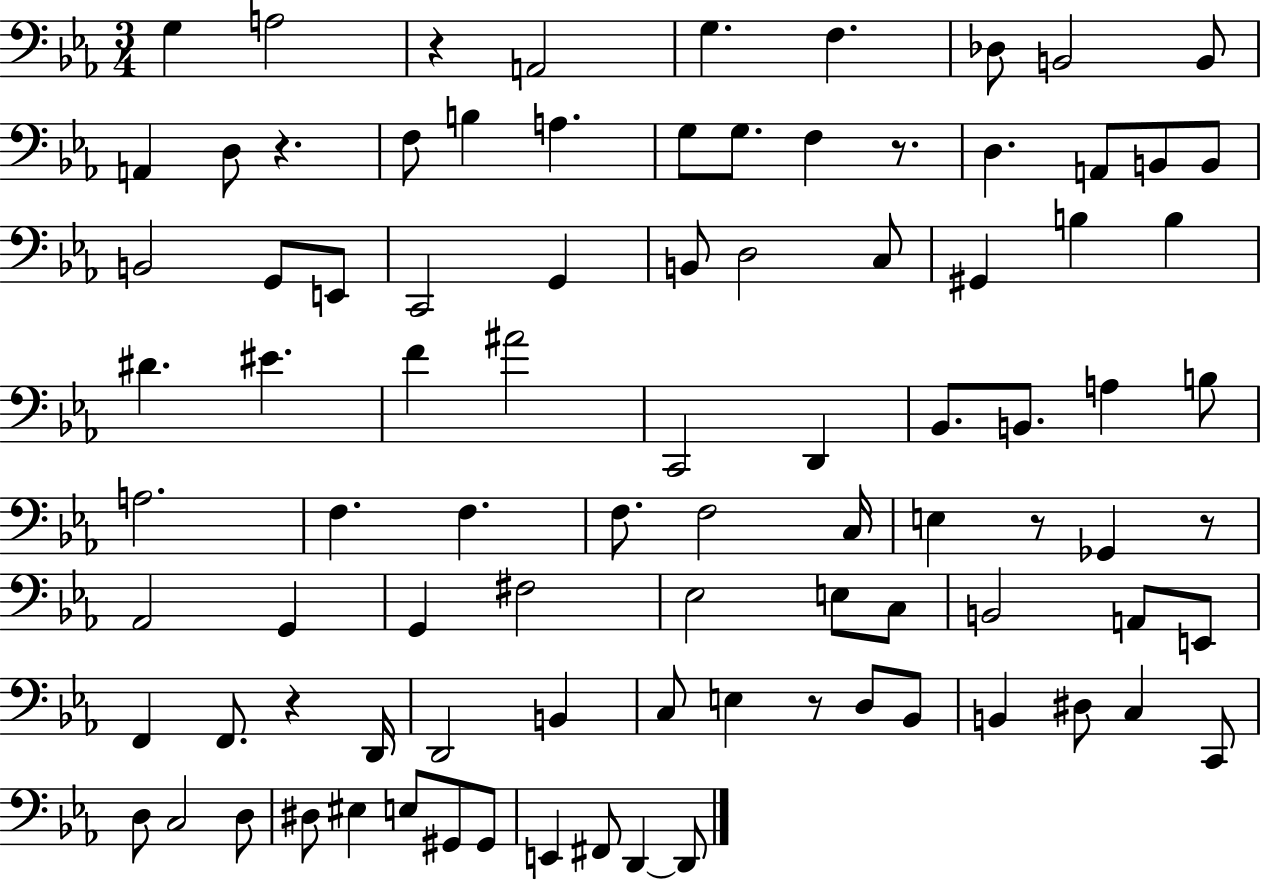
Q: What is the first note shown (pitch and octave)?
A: G3